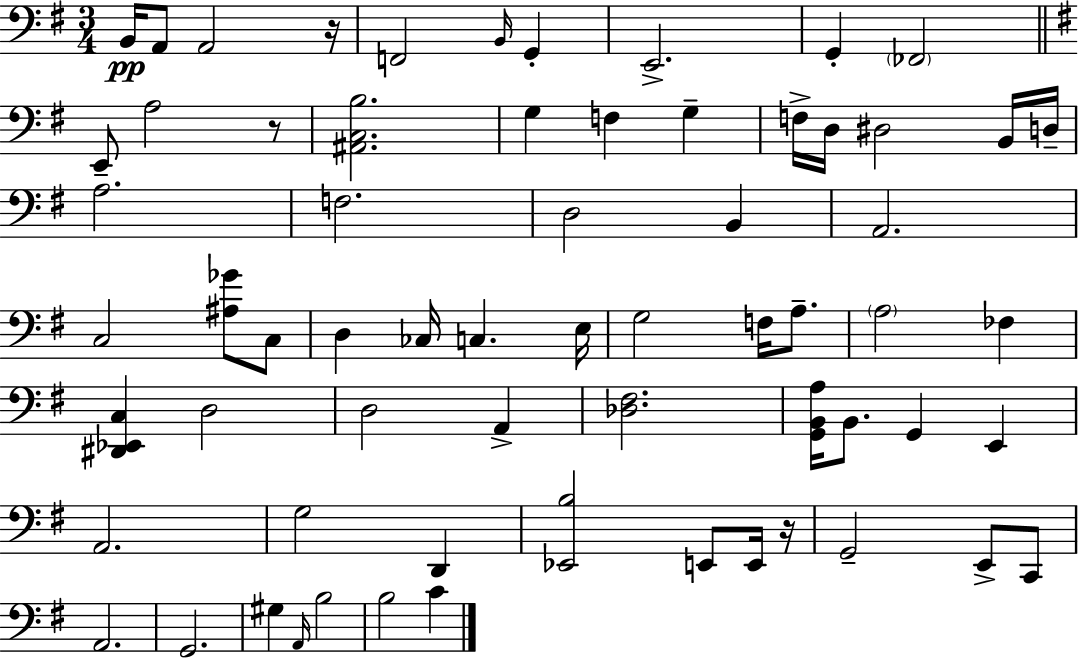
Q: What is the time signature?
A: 3/4